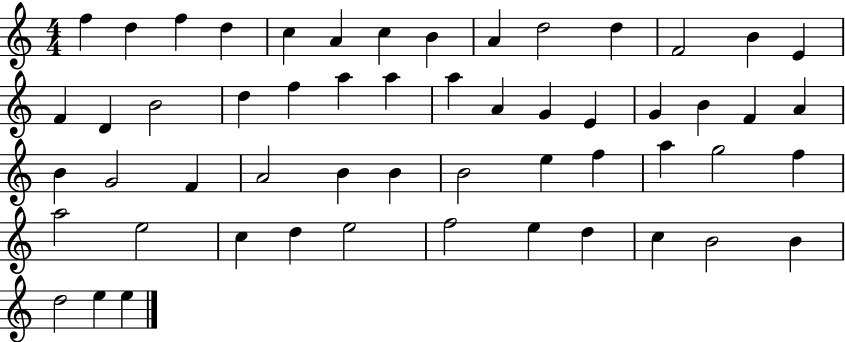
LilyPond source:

{
  \clef treble
  \numericTimeSignature
  \time 4/4
  \key c \major
  f''4 d''4 f''4 d''4 | c''4 a'4 c''4 b'4 | a'4 d''2 d''4 | f'2 b'4 e'4 | \break f'4 d'4 b'2 | d''4 f''4 a''4 a''4 | a''4 a'4 g'4 e'4 | g'4 b'4 f'4 a'4 | \break b'4 g'2 f'4 | a'2 b'4 b'4 | b'2 e''4 f''4 | a''4 g''2 f''4 | \break a''2 e''2 | c''4 d''4 e''2 | f''2 e''4 d''4 | c''4 b'2 b'4 | \break d''2 e''4 e''4 | \bar "|."
}